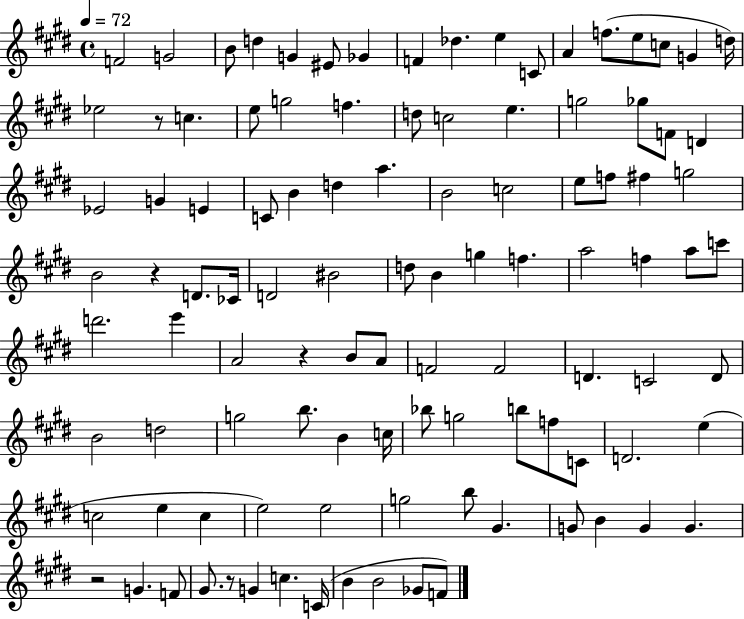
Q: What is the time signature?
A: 4/4